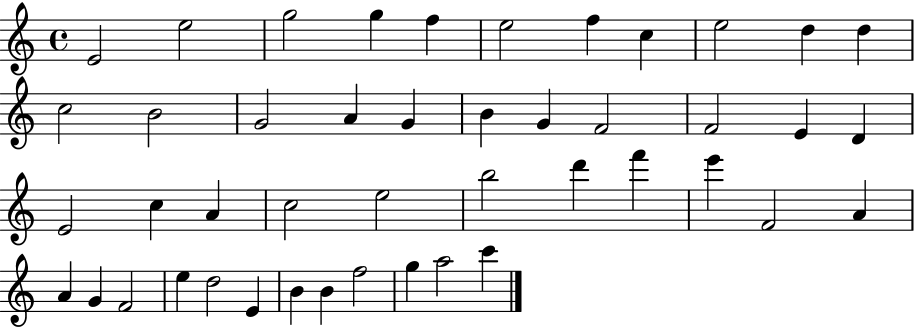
{
  \clef treble
  \time 4/4
  \defaultTimeSignature
  \key c \major
  e'2 e''2 | g''2 g''4 f''4 | e''2 f''4 c''4 | e''2 d''4 d''4 | \break c''2 b'2 | g'2 a'4 g'4 | b'4 g'4 f'2 | f'2 e'4 d'4 | \break e'2 c''4 a'4 | c''2 e''2 | b''2 d'''4 f'''4 | e'''4 f'2 a'4 | \break a'4 g'4 f'2 | e''4 d''2 e'4 | b'4 b'4 f''2 | g''4 a''2 c'''4 | \break \bar "|."
}